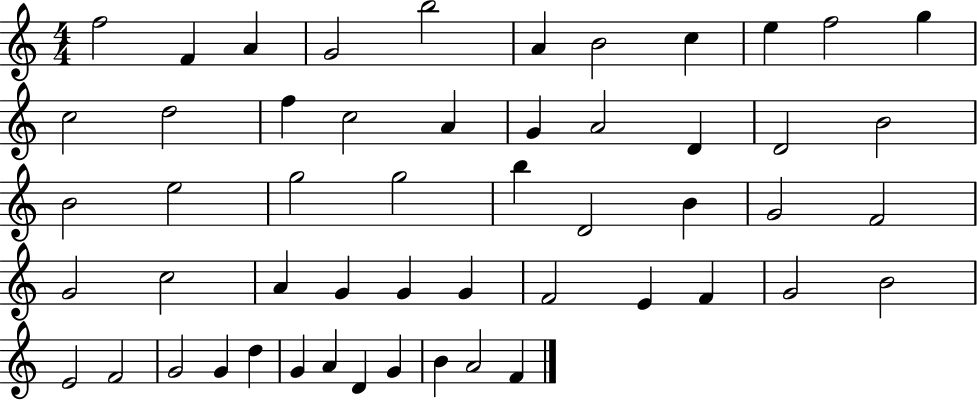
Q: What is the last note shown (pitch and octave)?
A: F4